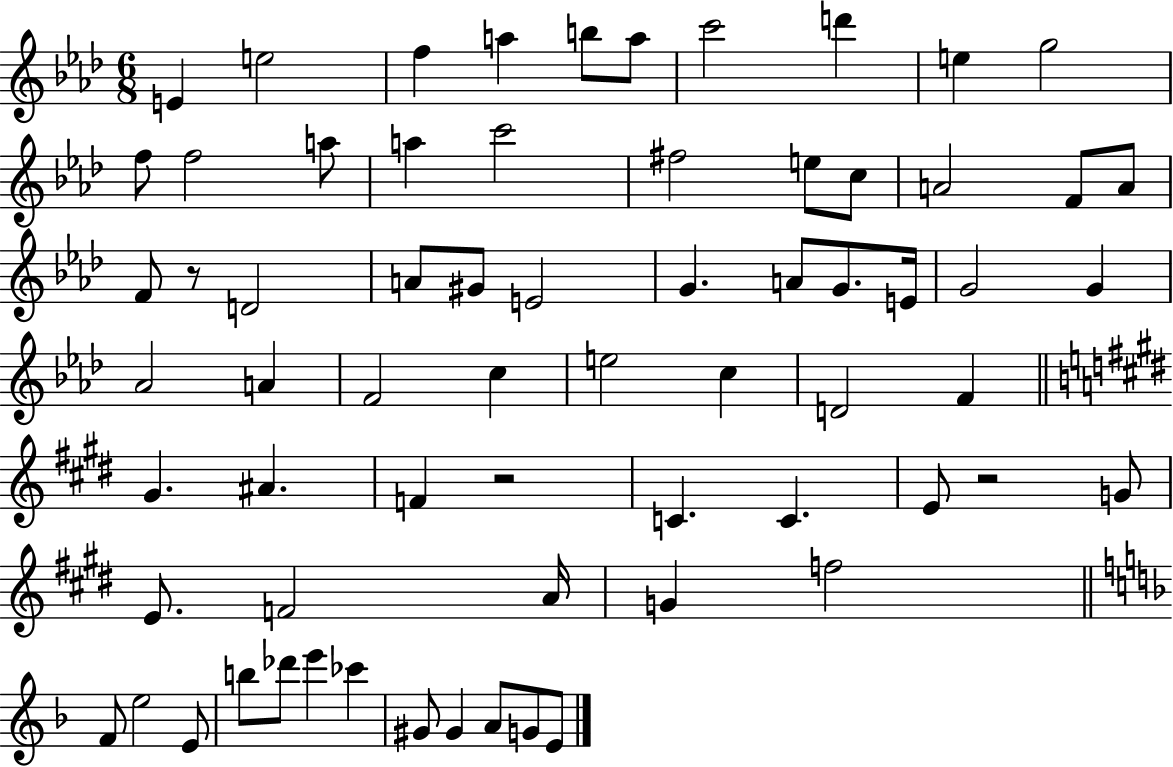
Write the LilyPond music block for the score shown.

{
  \clef treble
  \numericTimeSignature
  \time 6/8
  \key aes \major
  e'4 e''2 | f''4 a''4 b''8 a''8 | c'''2 d'''4 | e''4 g''2 | \break f''8 f''2 a''8 | a''4 c'''2 | fis''2 e''8 c''8 | a'2 f'8 a'8 | \break f'8 r8 d'2 | a'8 gis'8 e'2 | g'4. a'8 g'8. e'16 | g'2 g'4 | \break aes'2 a'4 | f'2 c''4 | e''2 c''4 | d'2 f'4 | \break \bar "||" \break \key e \major gis'4. ais'4. | f'4 r2 | c'4. c'4. | e'8 r2 g'8 | \break e'8. f'2 a'16 | g'4 f''2 | \bar "||" \break \key f \major f'8 e''2 e'8 | b''8 des'''8 e'''4 ces'''4 | gis'8 gis'4 a'8 g'8 e'8 | \bar "|."
}